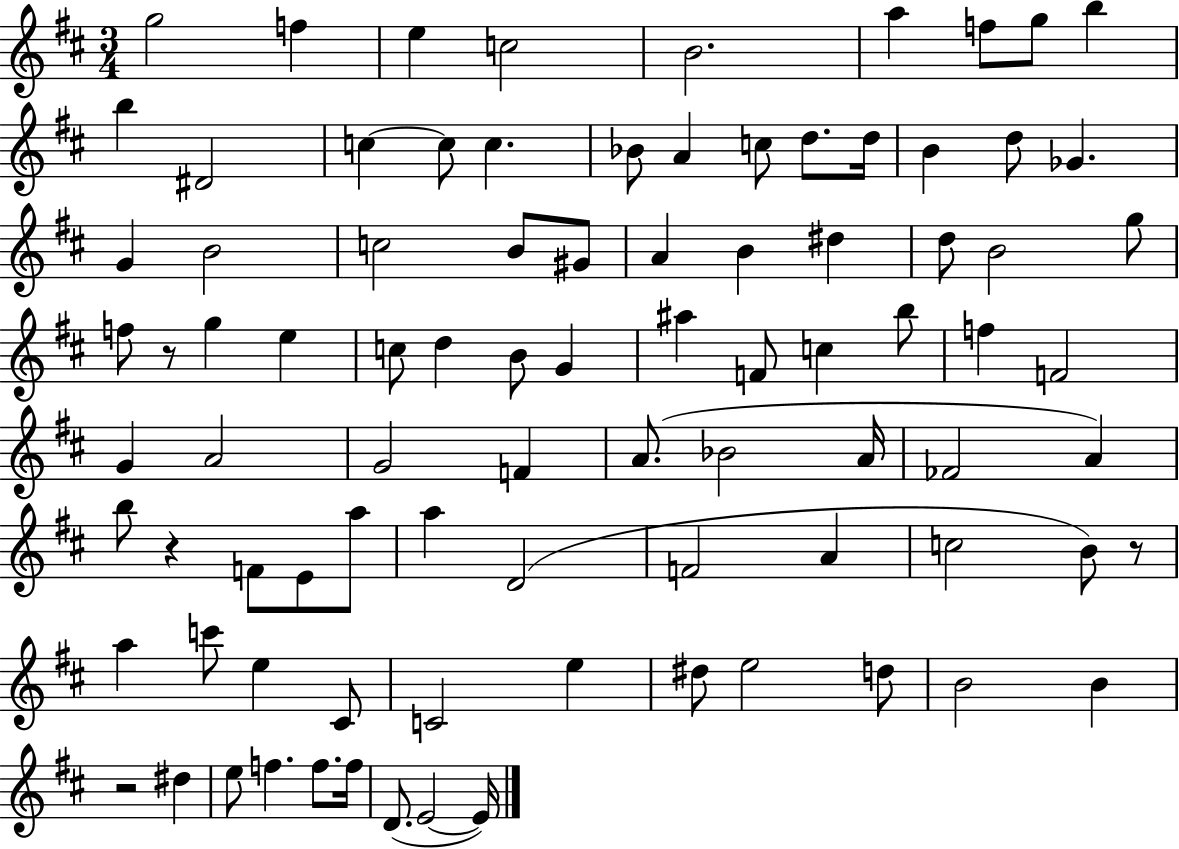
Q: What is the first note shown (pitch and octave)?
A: G5